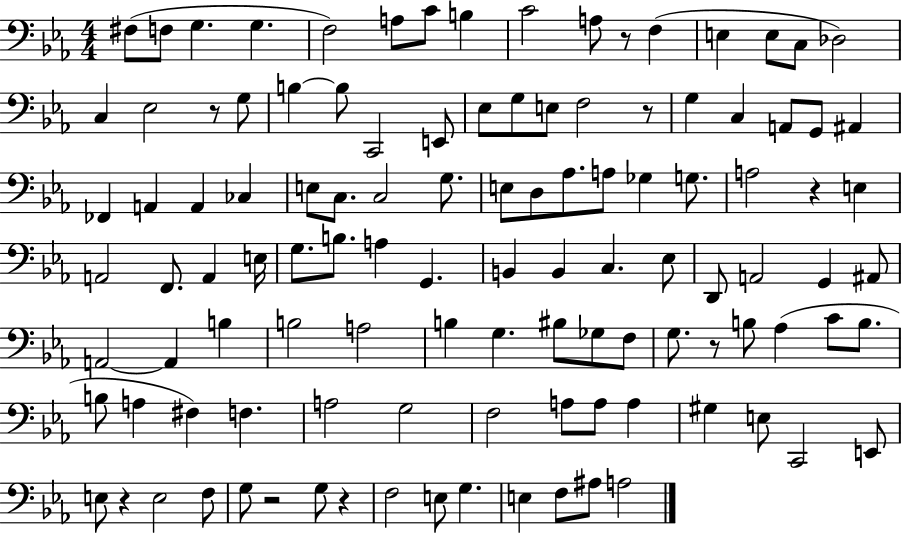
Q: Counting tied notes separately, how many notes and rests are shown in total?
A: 112